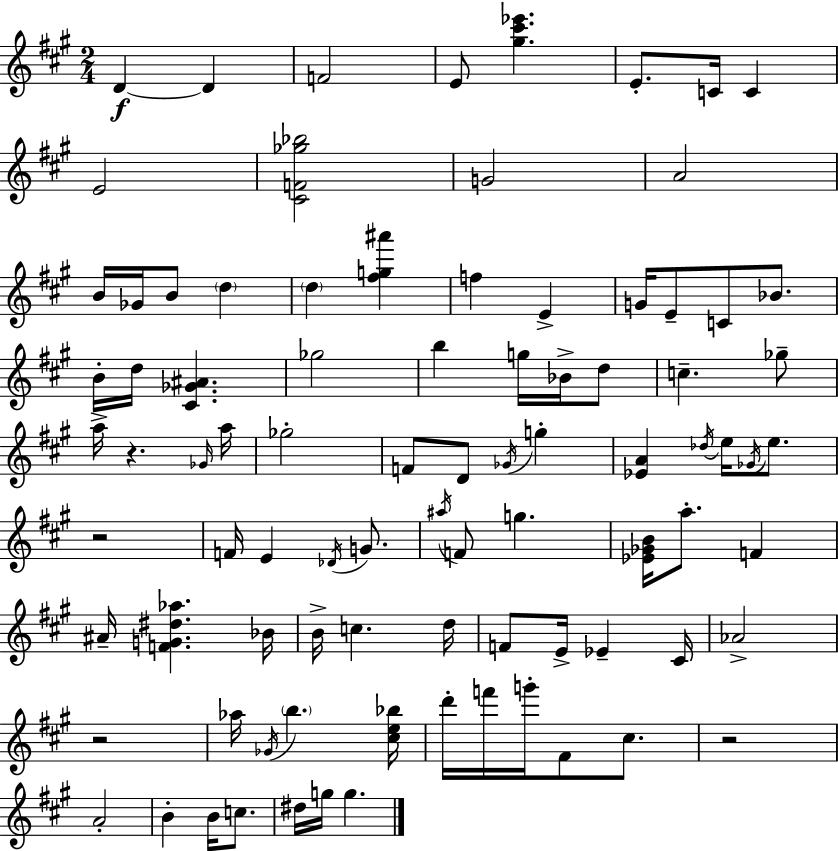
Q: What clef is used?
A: treble